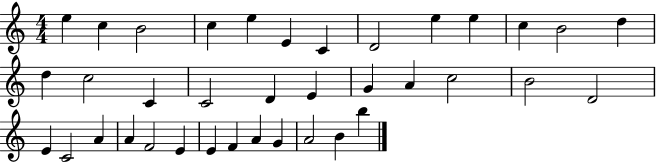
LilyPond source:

{
  \clef treble
  \numericTimeSignature
  \time 4/4
  \key c \major
  e''4 c''4 b'2 | c''4 e''4 e'4 c'4 | d'2 e''4 e''4 | c''4 b'2 d''4 | \break d''4 c''2 c'4 | c'2 d'4 e'4 | g'4 a'4 c''2 | b'2 d'2 | \break e'4 c'2 a'4 | a'4 f'2 e'4 | e'4 f'4 a'4 g'4 | a'2 b'4 b''4 | \break \bar "|."
}